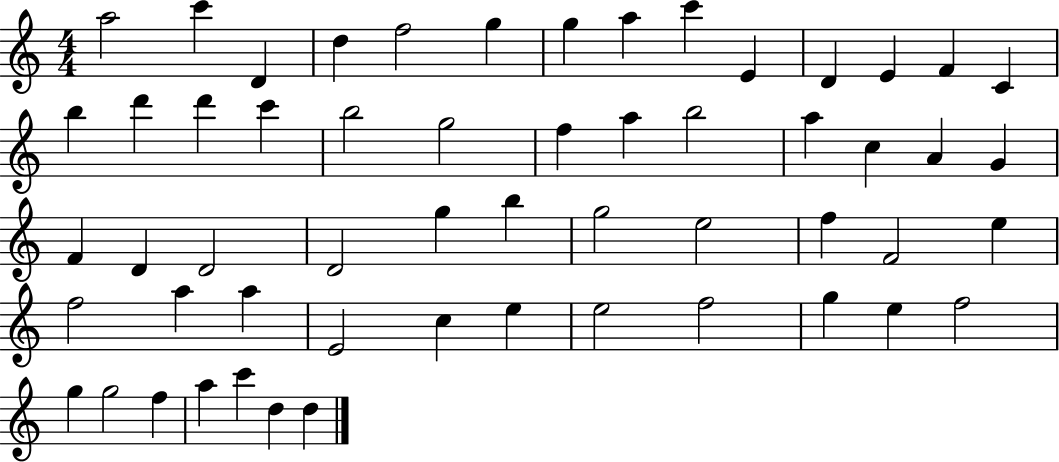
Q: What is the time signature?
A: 4/4